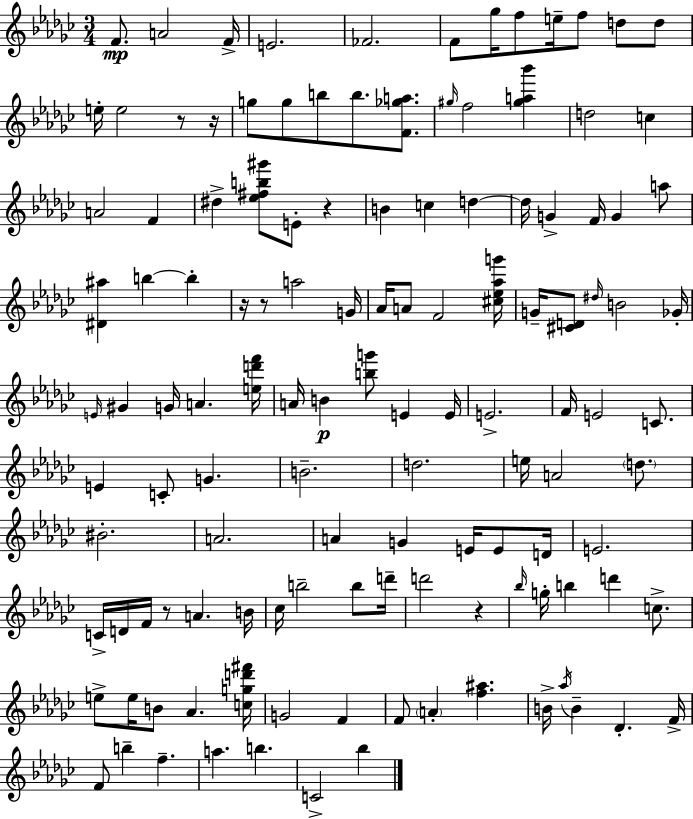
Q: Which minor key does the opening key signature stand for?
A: Eb minor